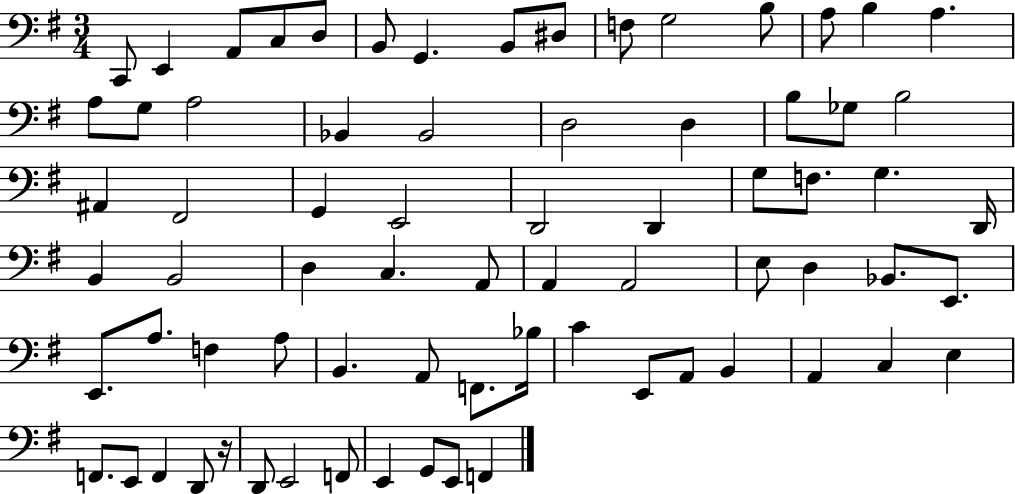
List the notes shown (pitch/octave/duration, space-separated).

C2/e E2/q A2/e C3/e D3/e B2/e G2/q. B2/e D#3/e F3/e G3/h B3/e A3/e B3/q A3/q. A3/e G3/e A3/h Bb2/q Bb2/h D3/h D3/q B3/e Gb3/e B3/h A#2/q F#2/h G2/q E2/h D2/h D2/q G3/e F3/e. G3/q. D2/s B2/q B2/h D3/q C3/q. A2/e A2/q A2/h E3/e D3/q Bb2/e. E2/e. E2/e. A3/e. F3/q A3/e B2/q. A2/e F2/e. Bb3/s C4/q E2/e A2/e B2/q A2/q C3/q E3/q F2/e. E2/e F2/q D2/e R/s D2/e E2/h F2/e E2/q G2/e E2/e F2/q